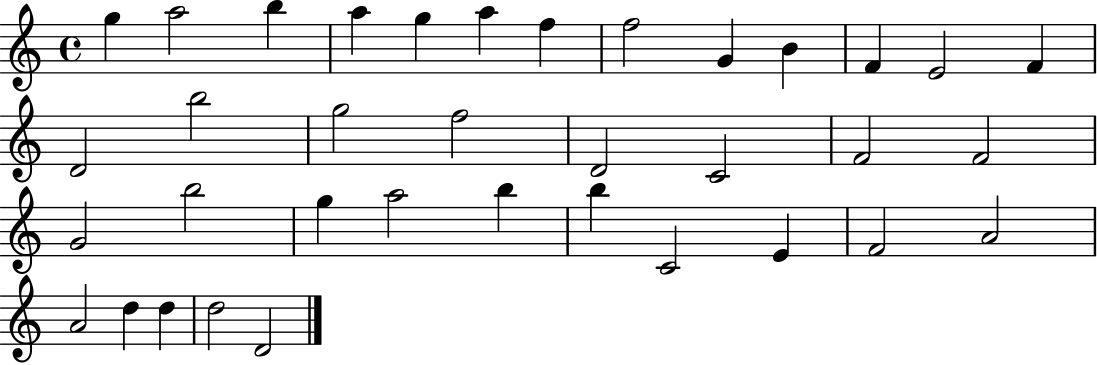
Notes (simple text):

G5/q A5/h B5/q A5/q G5/q A5/q F5/q F5/h G4/q B4/q F4/q E4/h F4/q D4/h B5/h G5/h F5/h D4/h C4/h F4/h F4/h G4/h B5/h G5/q A5/h B5/q B5/q C4/h E4/q F4/h A4/h A4/h D5/q D5/q D5/h D4/h